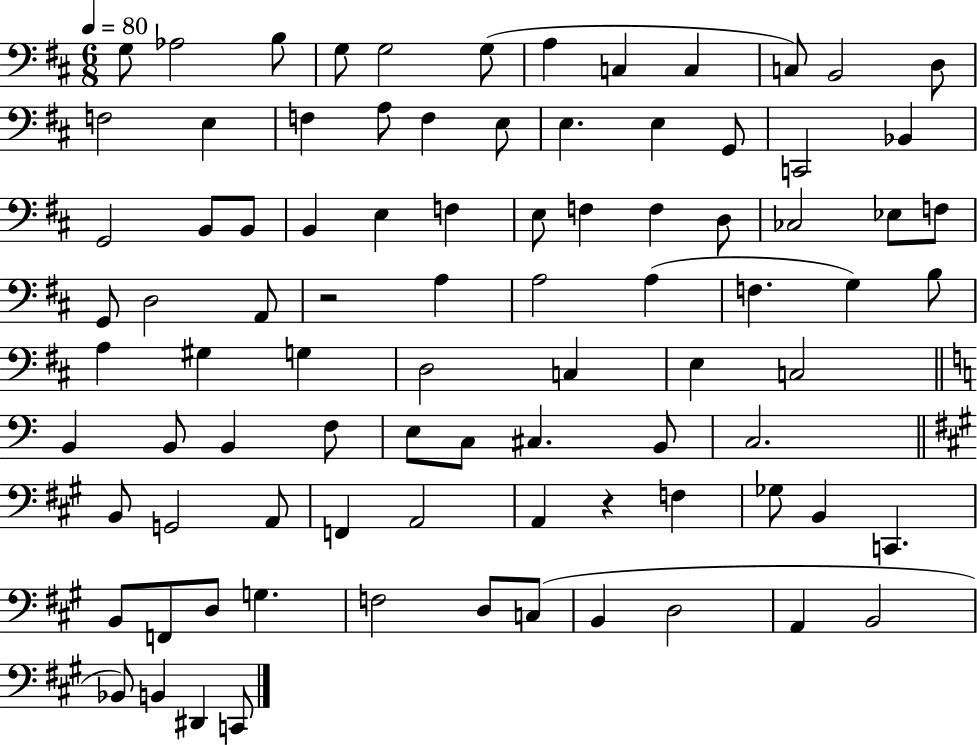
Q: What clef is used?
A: bass